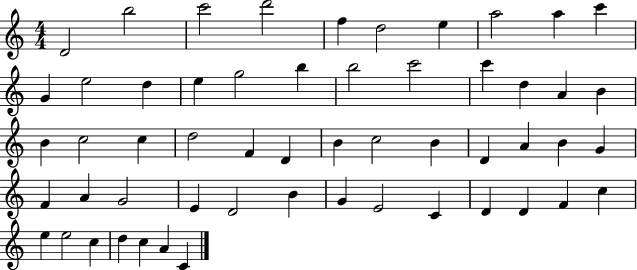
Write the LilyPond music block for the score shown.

{
  \clef treble
  \numericTimeSignature
  \time 4/4
  \key c \major
  d'2 b''2 | c'''2 d'''2 | f''4 d''2 e''4 | a''2 a''4 c'''4 | \break g'4 e''2 d''4 | e''4 g''2 b''4 | b''2 c'''2 | c'''4 d''4 a'4 b'4 | \break b'4 c''2 c''4 | d''2 f'4 d'4 | b'4 c''2 b'4 | d'4 a'4 b'4 g'4 | \break f'4 a'4 g'2 | e'4 d'2 b'4 | g'4 e'2 c'4 | d'4 d'4 f'4 c''4 | \break e''4 e''2 c''4 | d''4 c''4 a'4 c'4 | \bar "|."
}